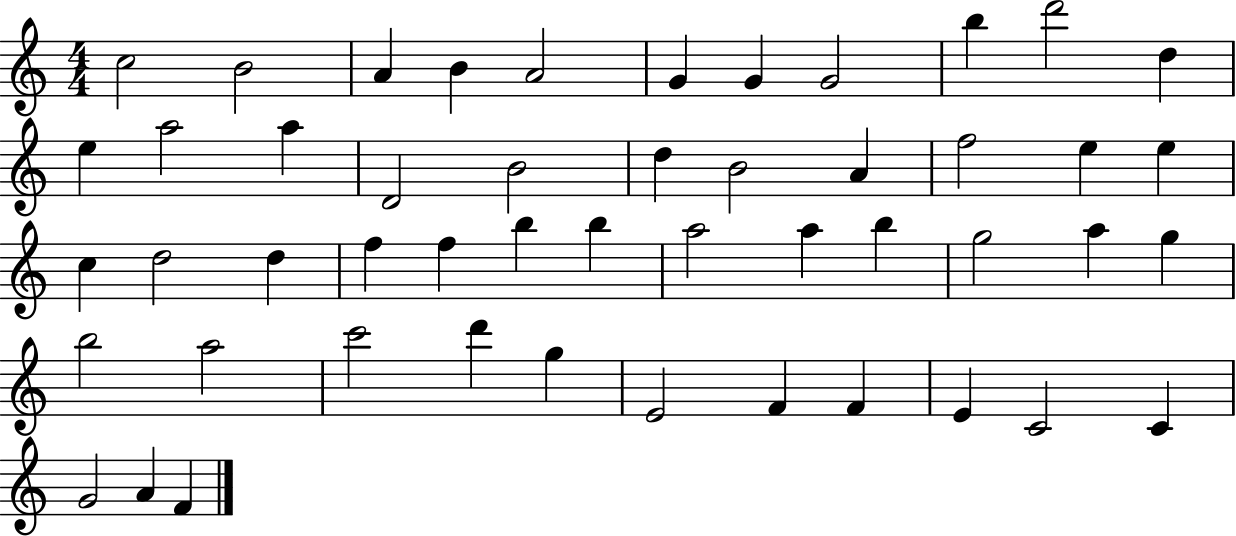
X:1
T:
M:4/4
L:1/8
K:C
c4 B4 | A2 B2 A4 | G2 G2 G4 | b2 d'4 d2 |
e2 a4 a2 | D4 B4 | d2 B4 A2 | f4 e2 e2 |
c2 d4 d2 | f2 f2 b2 b2 | a4 a2 b2 | g4 a2 g2 |
b4 a4 | c'4 d'2 g2 | E4 F2 F2 | E2 C4 C2 |
G4 A2 F2 |]